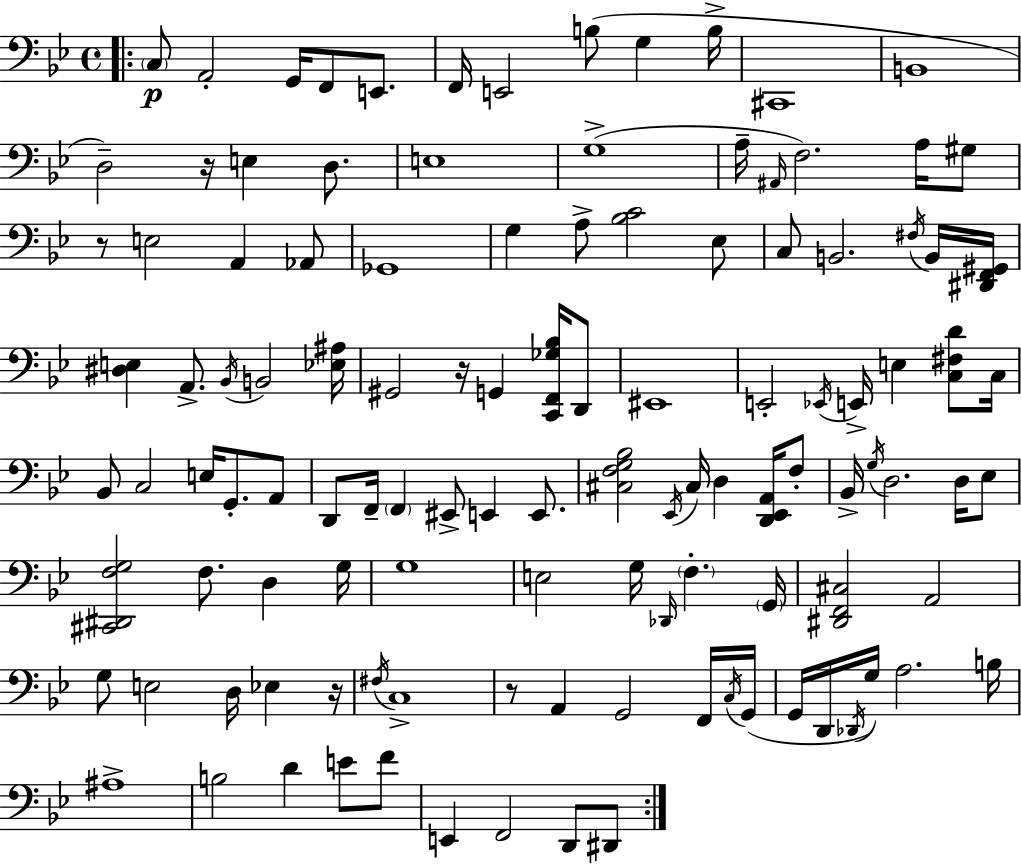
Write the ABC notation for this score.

X:1
T:
M:C
L:1/8
K:Gm clef=bass
|: !p!C, .A,,4 G,,/2 F,, =E,,3/2 | F,,/2 =E,,4 (=B, G,2 !accent!=B,/2 | ^C,,8 | =B,,8 |
!tenuto!D,4) z/2 =E,2 D,3/2 | =E,8 | (!accent!G,8 | !tenuto!A,/2 {^A,,/2} F,6) =A,/2 ^G, |
z =E,4 A,,2 _A,, | _G,,8 | G,2 !accent!A, [B,C]4 E, | C, =B,,6 {/^F,/2} =B,,/2 [^D,,=F,,^G,,]/2 |
[^D,=E,]2 !accent!A,,3/2 {/B,,/2} =B,,4 [_E,^A,]/2 | ^G,,4 z/2 =G,,2 [C,,F,,_G,B,]/2 D,, | ^E,,8 | .=E,,4 {/_E,,/2} !accent!=E,,/2 =E,2 [C,^F,D] C,/2 |
B,, C,4 =E,/2 .G,,3/2 A,, | D,, !tenuto!F,,/2 F,,2 !accent!^E,, =E,,2 =E,,3/2 | [^C,F,G,B,]4 {/E,,/2} ^C,/2 D,2 [D,,E,,A,,]/2 .F, | !accent!B,,/2 {/G,/2} D,6 D,/2 E, |
[^C,,^D,,F,G,]4 F,3/2 =D,2 G,/2 | G,8 | =E,4 G,/2 {_D,,/2} .F,3 G,,/2 | [^D,,F,,^C,]4 A,,4 |
G, =E,4 D,/2 _E,2 z/2 | {/^F,/2} !accent!C,8 | z A,,2 G,,4 F,,/2 {/C,/2} (G,,/2 | G,,/2 D,,/2 {/_D,,/2} G,/2) A,6 =B,/2 |
!accent!^A,8 | =B,4 D2 =E F | =E,,2 F,,4 D,, ^D,, :|